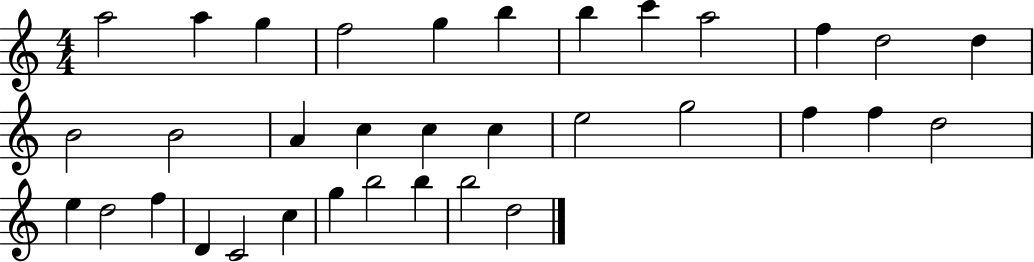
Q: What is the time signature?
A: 4/4